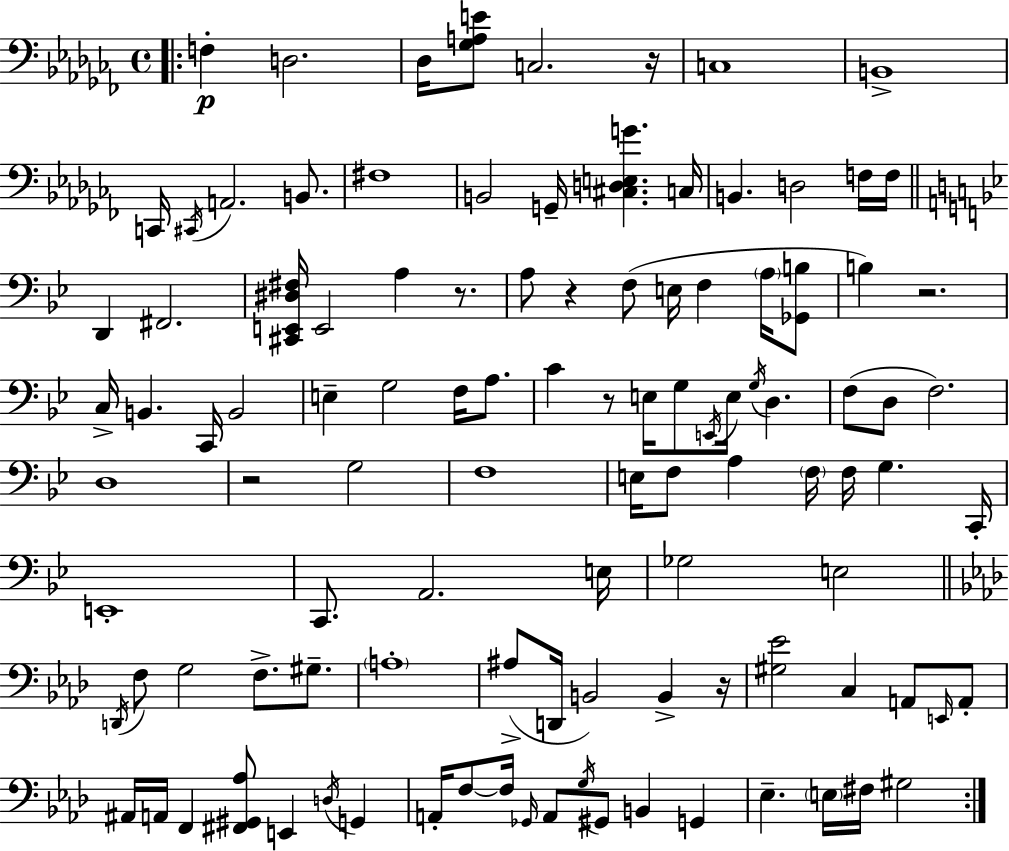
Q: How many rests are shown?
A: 7